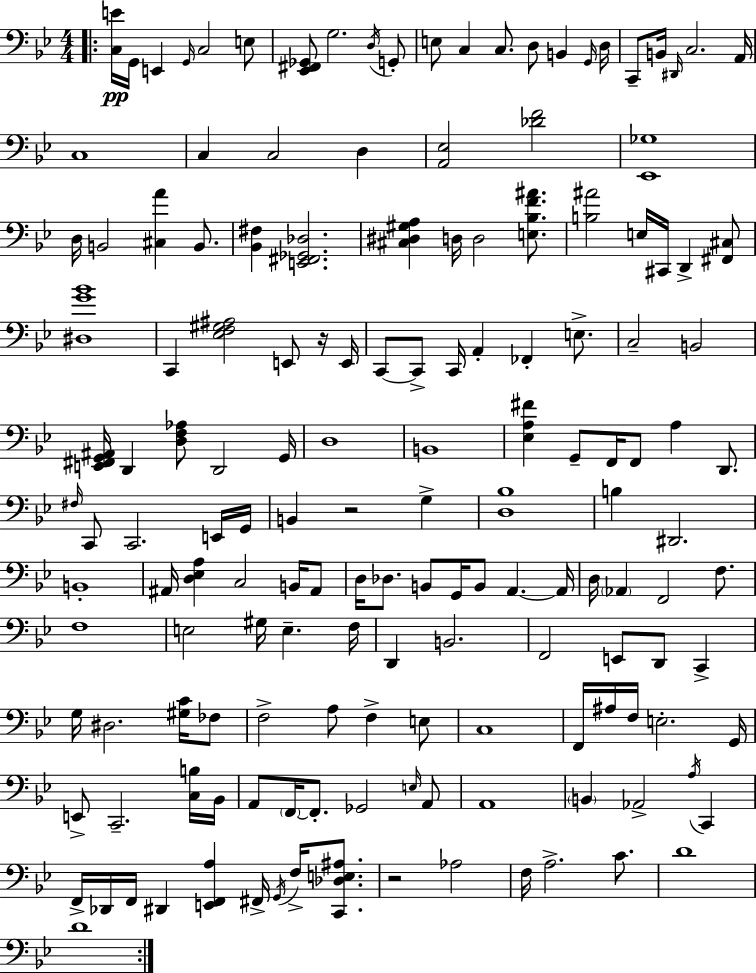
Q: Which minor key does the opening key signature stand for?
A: G minor